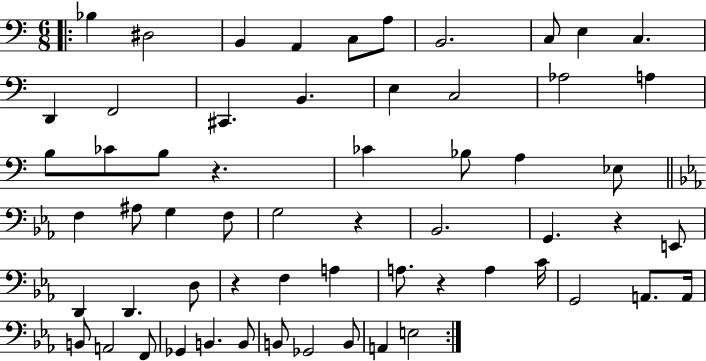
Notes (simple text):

Bb3/q D#3/h B2/q A2/q C3/e A3/e B2/h. C3/e E3/q C3/q. D2/q F2/h C#2/q. B2/q. E3/q C3/h Ab3/h A3/q B3/e Cb4/e B3/e R/q. Cb4/q Bb3/e A3/q Eb3/e F3/q A#3/e G3/q F3/e G3/h R/q Bb2/h. G2/q. R/q E2/e D2/q D2/q. D3/e R/q F3/q A3/q A3/e. R/q A3/q C4/s G2/h A2/e. A2/s B2/e A2/h F2/e Gb2/q B2/q. B2/e B2/e Gb2/h B2/e A2/q E3/h